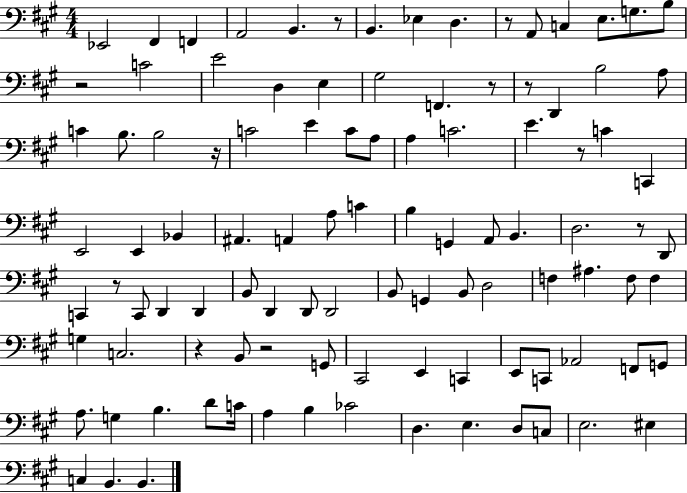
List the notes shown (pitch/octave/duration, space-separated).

Eb2/h F#2/q F2/q A2/h B2/q. R/e B2/q. Eb3/q D3/q. R/e A2/e C3/q E3/e. G3/e. B3/e R/h C4/h E4/h D3/q E3/q G#3/h F2/q. R/e R/e D2/q B3/h A3/e C4/q B3/e. B3/h R/s C4/h E4/q C4/e A3/e A3/q C4/h. E4/q. R/e C4/q C2/q E2/h E2/q Bb2/q A#2/q. A2/q A3/e C4/q B3/q G2/q A2/e B2/q. D3/h. R/e D2/e C2/q R/e C2/e D2/q D2/q B2/e D2/q D2/e D2/h B2/e G2/q B2/e D3/h F3/q A#3/q. F3/e F3/q G3/q C3/h. R/q B2/e R/h G2/e C#2/h E2/q C2/q E2/e C2/e Ab2/h F2/e G2/e A3/e. G3/q B3/q. D4/e C4/s A3/q B3/q Cb4/h D3/q. E3/q. D3/e C3/e E3/h. E#3/q C3/q B2/q. B2/q.